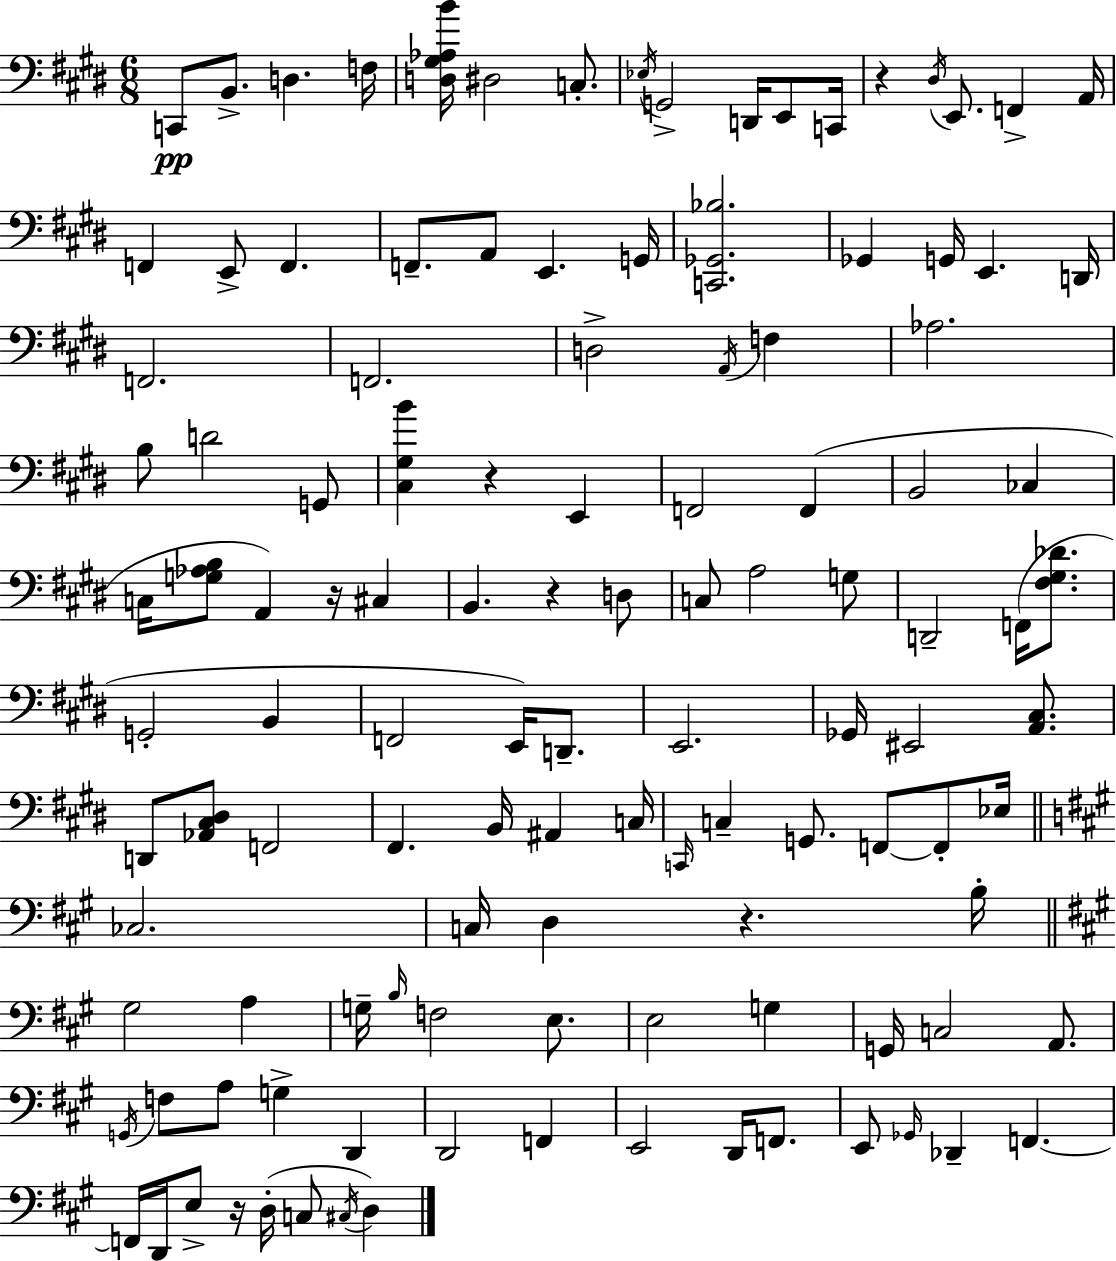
{
  \clef bass
  \numericTimeSignature
  \time 6/8
  \key e \major
  c,8\pp b,8.-> d4. f16 | <d gis aes b'>16 dis2 c8.-. | \acciaccatura { ees16 } g,2-> d,16 e,8 c,16 | r4 \acciaccatura { dis16 } e,8. f,4-> a,16 | \break f,4 e,8-> f,4. | f,8.-- a,8 e,4. g,16 | <c, ges, bes>2. | ges,4 g,16 e,4. d,16 | \break f,2. | f,2. | d2-> \acciaccatura { a,16 } f4 | aes2. | \break b8 d'2 g,8 | <cis gis b'>4 r4 e,4 | f,2 f,4( | b,2 ces4 | \break c16 <g aes b>8 a,4) r16 cis4 | b,4. r4 d8 | c8 a2 g8 | d,2-- f,16( <fis gis des'>8. | \break g,2-. b,4 | f,2 e,16) d,8.-- | e,2. | ges,16 eis,2 <a, cis>8. | \break d,8 <aes, cis dis>8 f,2 | fis,4. b,16 ais,4 c16 | \grace { c,16 } c4-- g,8. f,8~ f,8-. ees16 | \bar "||" \break \key a \major ces2. | c16 d4 r4. b16-. | \bar "||" \break \key a \major gis2 a4 | g16-- \grace { b16 } f2 e8. | e2 g4 | g,16 c2 a,8. | \break \acciaccatura { g,16 } f8 a8 g4-> d,4 | d,2 f,4 | e,2 d,16 f,8. | e,8 \grace { ges,16 } des,4-- f,4.~ | \break f,16 d,16 e8-> r16 d16-.( c8 \acciaccatura { cis16 } d4) | \bar "|."
}